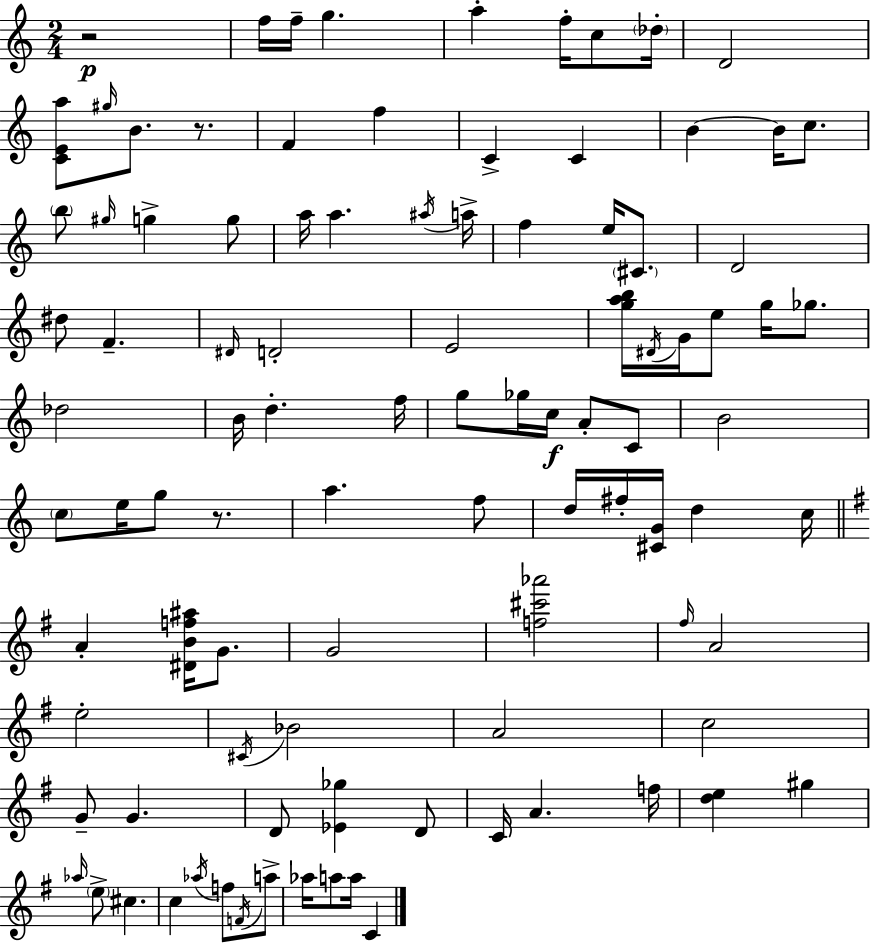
R/h F5/s F5/s G5/q. A5/q F5/s C5/e Db5/s D4/h [C4,E4,A5]/e {G#5/s} B4/e. R/e. F4/q F5/q C4/q C4/q B4/q B4/s C5/e. B5/e {G#5/s} G5/q G5/e A5/s A5/q. {A#5/s} A5/s F5/q E5/s C#4/e. D4/h D#5/e F4/q. {D#4/s} D4/h E4/h [G5,A5,B5]/s {D#4/s} G4/s E5/e G5/s Gb5/e. Db5/h B4/s D5/q. F5/s G5/e Gb5/s C5/s A4/e C4/e B4/h C5/e E5/s G5/e R/e. A5/q. F5/e D5/s F#5/s [C#4,G4]/s D5/q C5/s A4/q [D#4,B4,F5,A#5]/s G4/e. G4/h [F5,C#6,Ab6]/h {F#5/s} A4/h E5/h {C#4/s} Bb4/h A4/h C5/h G4/e G4/q. D4/e [Eb4,Gb5]/q D4/e C4/s A4/q. F5/s [D5,E5]/q G#5/q {Ab5/s} E5/e C#5/q. C5/q {Ab5/s} F5/e {F4/s} A5/e Ab5/s A5/e A5/s C4/q